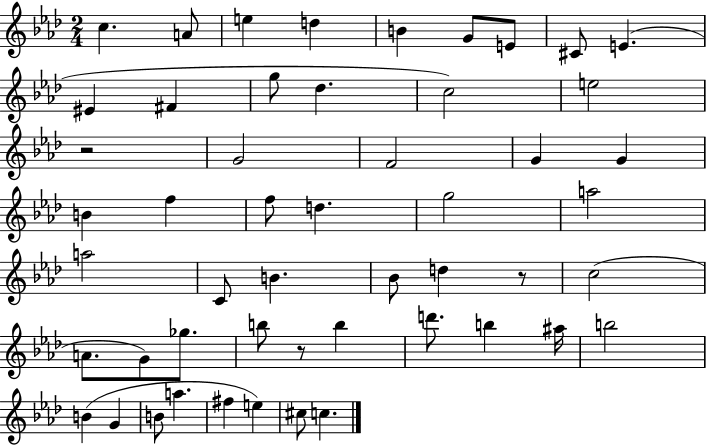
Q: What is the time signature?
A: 2/4